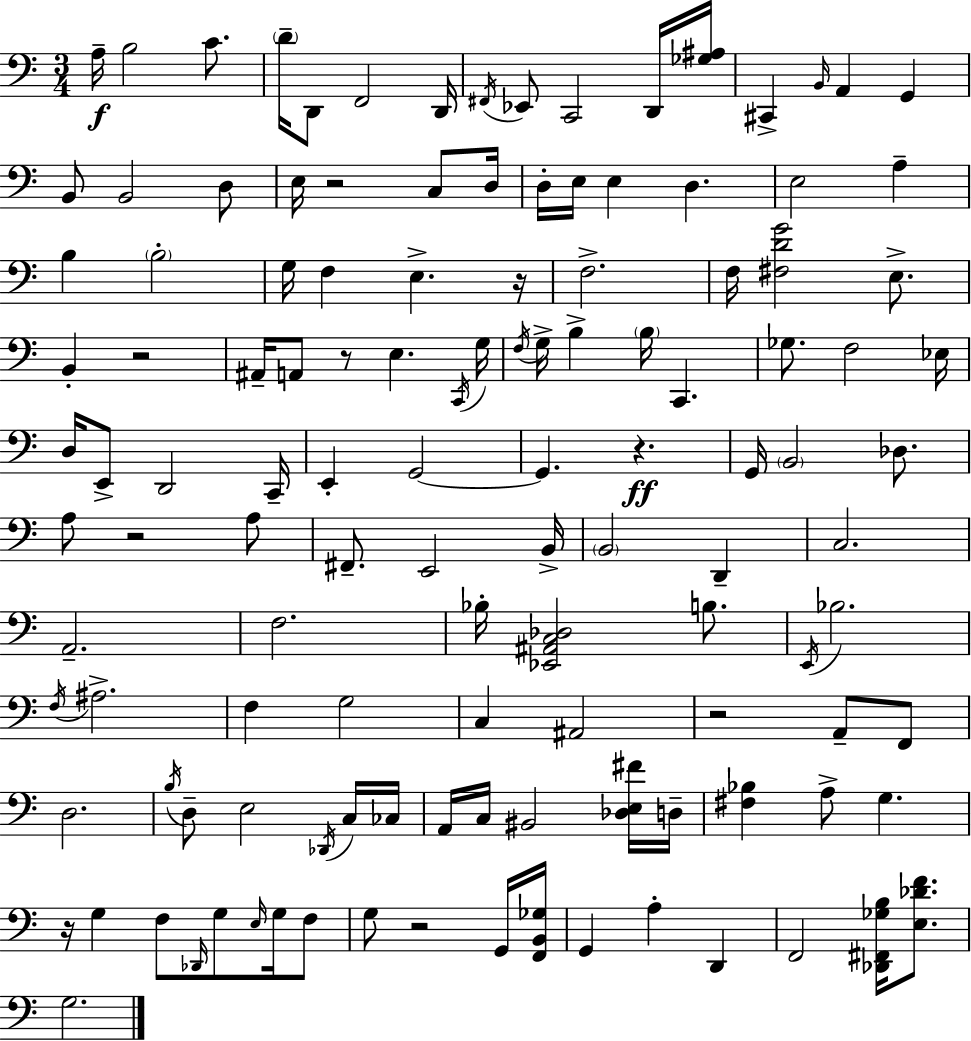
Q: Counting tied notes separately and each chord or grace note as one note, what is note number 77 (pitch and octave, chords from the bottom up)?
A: F3